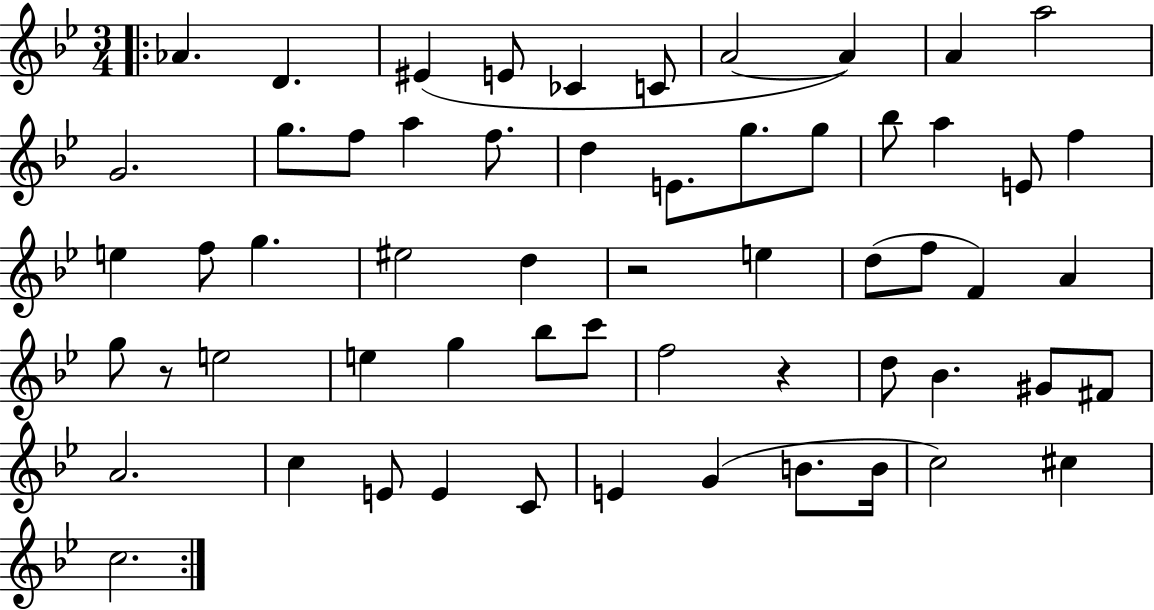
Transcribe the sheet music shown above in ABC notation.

X:1
T:
M:3/4
L:1/8
K:Bb
|: _A3 D3 | (^E2 =E _C2 =C | A4- A2) | A2 a4 |
G6 | g3/2 f a2 f3/2 | d2 =E3/2 g3/2 g | b a2 =E f2 |
=e2 f g3 | ^e4 d2 | z4 =e2 | (d f F2) A2 |
g z =e4 | =e2 g2 b c' | f4 z2 | d B3 ^G ^F |
A6 | c2 =E =E2 C | =E2 (G2 =B3/2 =B/2 | c4) ^c2 |
c6 :|